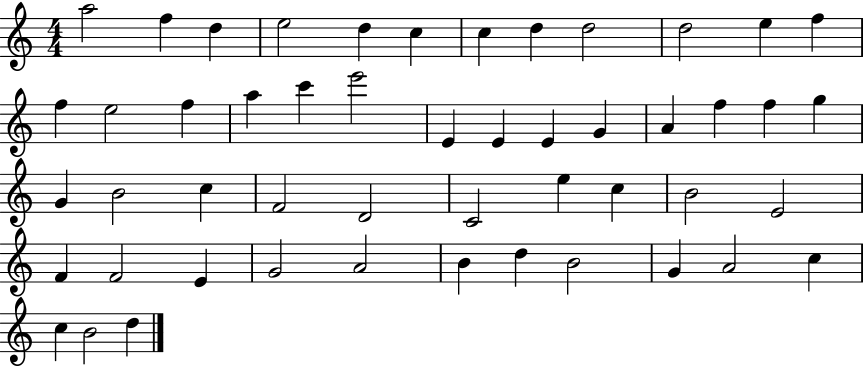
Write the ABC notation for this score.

X:1
T:
M:4/4
L:1/8
K:C
a4 f2 d2 | e4 d2 c2 | c2 d2 d4 | d4 e2 f2 |
f2 e4 f2 | a2 c'2 e'4 | E2 E2 E2 G2 | A2 f2 f2 g2 |
G2 B4 c2 | F4 D4 | C4 e2 c2 | B4 E4 |
F2 F4 E2 | G4 A4 | B2 d2 B4 | G2 A4 c2 |
c2 B4 d2 |]